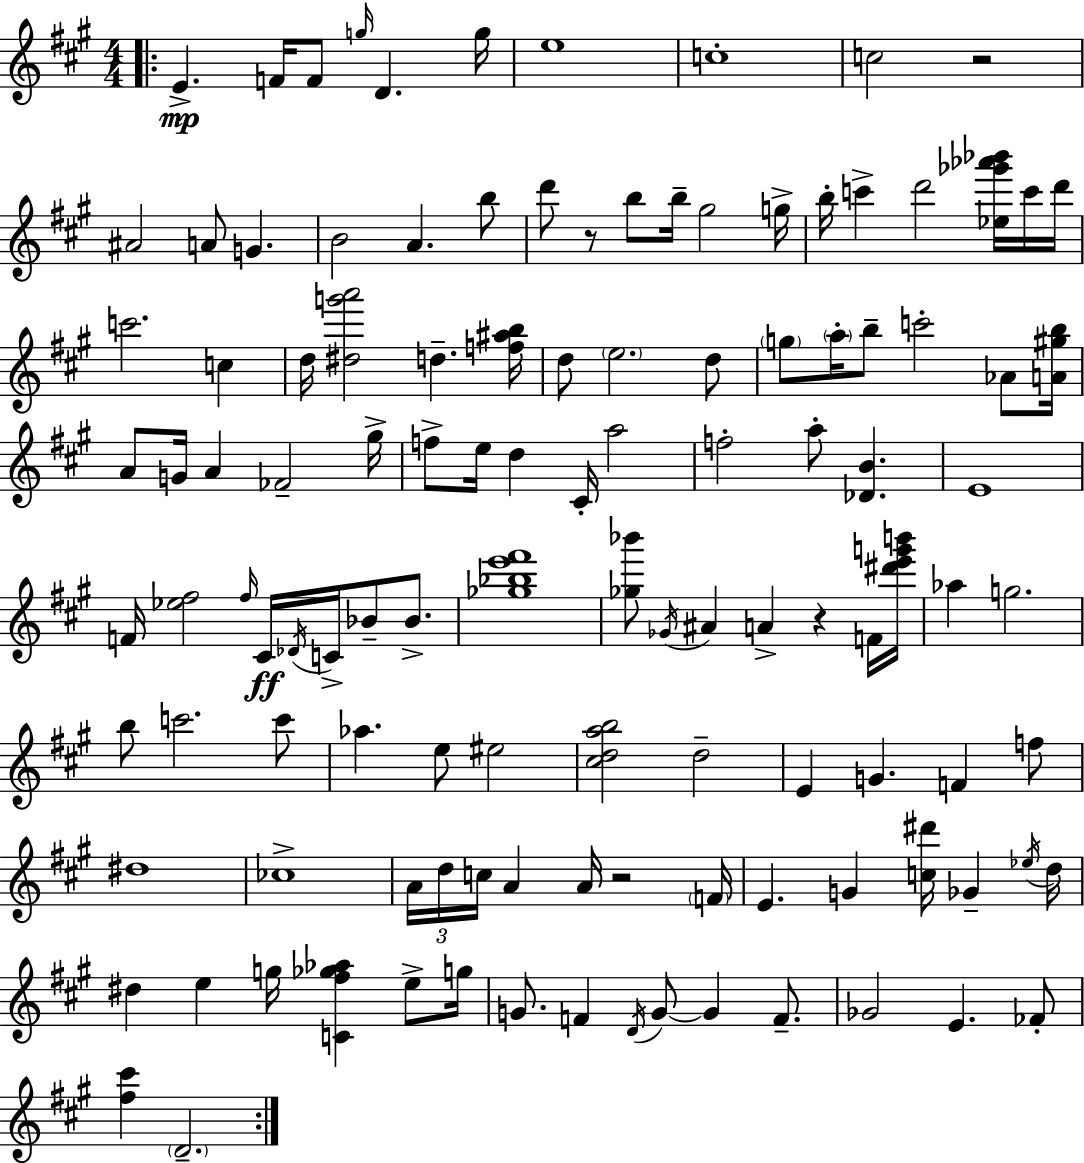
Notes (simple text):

E4/q. F4/s F4/e {G5/s} D4/q. G5/s E5/w C5/w C5/h R/h A#4/h A4/e G4/q. B4/h A4/q. B5/e D6/e R/e B5/e B5/s G#5/h G5/s B5/s C6/q D6/h [Eb5,Gb6,Ab6,Bb6]/s C6/s D6/s C6/h. C5/q D5/s [D#5,G6,A6]/h D5/q. [F5,A#5,B5]/s D5/e E5/h. D5/e G5/e A5/s B5/e C6/h Ab4/e [A4,G#5,B5]/s A4/e G4/s A4/q Fb4/h G#5/s F5/e E5/s D5/q C#4/s A5/h F5/h A5/e [Db4,B4]/q. E4/w F4/s [Eb5,F#5]/h {F#5/s} C#4/s {Db4/s} C4/s Bb4/e Bb4/e. [Gb5,Bb5,E6,F#6]/w [Gb5,Bb6]/e {Gb4/s} A#4/q A4/q R/q F4/s [D#6,E6,G6,B6]/s Ab5/q G5/h. B5/e C6/h. C6/e Ab5/q. E5/e E#5/h [C#5,D5,A5,B5]/h D5/h E4/q G4/q. F4/q F5/e D#5/w Cb5/w 3(A4/s D5/s C5/s) A4/q A4/s R/h F4/s E4/q. G4/q [C5,D#6]/s Gb4/q {Eb5/s} D5/s D#5/q E5/q G5/s [C4,F#5,Gb5,Ab5]/q E5/e G5/s G4/e. F4/q {D4/s} G4/e G4/q F4/e. Gb4/h E4/q. Fb4/e [F#5,C#6]/q D4/h.